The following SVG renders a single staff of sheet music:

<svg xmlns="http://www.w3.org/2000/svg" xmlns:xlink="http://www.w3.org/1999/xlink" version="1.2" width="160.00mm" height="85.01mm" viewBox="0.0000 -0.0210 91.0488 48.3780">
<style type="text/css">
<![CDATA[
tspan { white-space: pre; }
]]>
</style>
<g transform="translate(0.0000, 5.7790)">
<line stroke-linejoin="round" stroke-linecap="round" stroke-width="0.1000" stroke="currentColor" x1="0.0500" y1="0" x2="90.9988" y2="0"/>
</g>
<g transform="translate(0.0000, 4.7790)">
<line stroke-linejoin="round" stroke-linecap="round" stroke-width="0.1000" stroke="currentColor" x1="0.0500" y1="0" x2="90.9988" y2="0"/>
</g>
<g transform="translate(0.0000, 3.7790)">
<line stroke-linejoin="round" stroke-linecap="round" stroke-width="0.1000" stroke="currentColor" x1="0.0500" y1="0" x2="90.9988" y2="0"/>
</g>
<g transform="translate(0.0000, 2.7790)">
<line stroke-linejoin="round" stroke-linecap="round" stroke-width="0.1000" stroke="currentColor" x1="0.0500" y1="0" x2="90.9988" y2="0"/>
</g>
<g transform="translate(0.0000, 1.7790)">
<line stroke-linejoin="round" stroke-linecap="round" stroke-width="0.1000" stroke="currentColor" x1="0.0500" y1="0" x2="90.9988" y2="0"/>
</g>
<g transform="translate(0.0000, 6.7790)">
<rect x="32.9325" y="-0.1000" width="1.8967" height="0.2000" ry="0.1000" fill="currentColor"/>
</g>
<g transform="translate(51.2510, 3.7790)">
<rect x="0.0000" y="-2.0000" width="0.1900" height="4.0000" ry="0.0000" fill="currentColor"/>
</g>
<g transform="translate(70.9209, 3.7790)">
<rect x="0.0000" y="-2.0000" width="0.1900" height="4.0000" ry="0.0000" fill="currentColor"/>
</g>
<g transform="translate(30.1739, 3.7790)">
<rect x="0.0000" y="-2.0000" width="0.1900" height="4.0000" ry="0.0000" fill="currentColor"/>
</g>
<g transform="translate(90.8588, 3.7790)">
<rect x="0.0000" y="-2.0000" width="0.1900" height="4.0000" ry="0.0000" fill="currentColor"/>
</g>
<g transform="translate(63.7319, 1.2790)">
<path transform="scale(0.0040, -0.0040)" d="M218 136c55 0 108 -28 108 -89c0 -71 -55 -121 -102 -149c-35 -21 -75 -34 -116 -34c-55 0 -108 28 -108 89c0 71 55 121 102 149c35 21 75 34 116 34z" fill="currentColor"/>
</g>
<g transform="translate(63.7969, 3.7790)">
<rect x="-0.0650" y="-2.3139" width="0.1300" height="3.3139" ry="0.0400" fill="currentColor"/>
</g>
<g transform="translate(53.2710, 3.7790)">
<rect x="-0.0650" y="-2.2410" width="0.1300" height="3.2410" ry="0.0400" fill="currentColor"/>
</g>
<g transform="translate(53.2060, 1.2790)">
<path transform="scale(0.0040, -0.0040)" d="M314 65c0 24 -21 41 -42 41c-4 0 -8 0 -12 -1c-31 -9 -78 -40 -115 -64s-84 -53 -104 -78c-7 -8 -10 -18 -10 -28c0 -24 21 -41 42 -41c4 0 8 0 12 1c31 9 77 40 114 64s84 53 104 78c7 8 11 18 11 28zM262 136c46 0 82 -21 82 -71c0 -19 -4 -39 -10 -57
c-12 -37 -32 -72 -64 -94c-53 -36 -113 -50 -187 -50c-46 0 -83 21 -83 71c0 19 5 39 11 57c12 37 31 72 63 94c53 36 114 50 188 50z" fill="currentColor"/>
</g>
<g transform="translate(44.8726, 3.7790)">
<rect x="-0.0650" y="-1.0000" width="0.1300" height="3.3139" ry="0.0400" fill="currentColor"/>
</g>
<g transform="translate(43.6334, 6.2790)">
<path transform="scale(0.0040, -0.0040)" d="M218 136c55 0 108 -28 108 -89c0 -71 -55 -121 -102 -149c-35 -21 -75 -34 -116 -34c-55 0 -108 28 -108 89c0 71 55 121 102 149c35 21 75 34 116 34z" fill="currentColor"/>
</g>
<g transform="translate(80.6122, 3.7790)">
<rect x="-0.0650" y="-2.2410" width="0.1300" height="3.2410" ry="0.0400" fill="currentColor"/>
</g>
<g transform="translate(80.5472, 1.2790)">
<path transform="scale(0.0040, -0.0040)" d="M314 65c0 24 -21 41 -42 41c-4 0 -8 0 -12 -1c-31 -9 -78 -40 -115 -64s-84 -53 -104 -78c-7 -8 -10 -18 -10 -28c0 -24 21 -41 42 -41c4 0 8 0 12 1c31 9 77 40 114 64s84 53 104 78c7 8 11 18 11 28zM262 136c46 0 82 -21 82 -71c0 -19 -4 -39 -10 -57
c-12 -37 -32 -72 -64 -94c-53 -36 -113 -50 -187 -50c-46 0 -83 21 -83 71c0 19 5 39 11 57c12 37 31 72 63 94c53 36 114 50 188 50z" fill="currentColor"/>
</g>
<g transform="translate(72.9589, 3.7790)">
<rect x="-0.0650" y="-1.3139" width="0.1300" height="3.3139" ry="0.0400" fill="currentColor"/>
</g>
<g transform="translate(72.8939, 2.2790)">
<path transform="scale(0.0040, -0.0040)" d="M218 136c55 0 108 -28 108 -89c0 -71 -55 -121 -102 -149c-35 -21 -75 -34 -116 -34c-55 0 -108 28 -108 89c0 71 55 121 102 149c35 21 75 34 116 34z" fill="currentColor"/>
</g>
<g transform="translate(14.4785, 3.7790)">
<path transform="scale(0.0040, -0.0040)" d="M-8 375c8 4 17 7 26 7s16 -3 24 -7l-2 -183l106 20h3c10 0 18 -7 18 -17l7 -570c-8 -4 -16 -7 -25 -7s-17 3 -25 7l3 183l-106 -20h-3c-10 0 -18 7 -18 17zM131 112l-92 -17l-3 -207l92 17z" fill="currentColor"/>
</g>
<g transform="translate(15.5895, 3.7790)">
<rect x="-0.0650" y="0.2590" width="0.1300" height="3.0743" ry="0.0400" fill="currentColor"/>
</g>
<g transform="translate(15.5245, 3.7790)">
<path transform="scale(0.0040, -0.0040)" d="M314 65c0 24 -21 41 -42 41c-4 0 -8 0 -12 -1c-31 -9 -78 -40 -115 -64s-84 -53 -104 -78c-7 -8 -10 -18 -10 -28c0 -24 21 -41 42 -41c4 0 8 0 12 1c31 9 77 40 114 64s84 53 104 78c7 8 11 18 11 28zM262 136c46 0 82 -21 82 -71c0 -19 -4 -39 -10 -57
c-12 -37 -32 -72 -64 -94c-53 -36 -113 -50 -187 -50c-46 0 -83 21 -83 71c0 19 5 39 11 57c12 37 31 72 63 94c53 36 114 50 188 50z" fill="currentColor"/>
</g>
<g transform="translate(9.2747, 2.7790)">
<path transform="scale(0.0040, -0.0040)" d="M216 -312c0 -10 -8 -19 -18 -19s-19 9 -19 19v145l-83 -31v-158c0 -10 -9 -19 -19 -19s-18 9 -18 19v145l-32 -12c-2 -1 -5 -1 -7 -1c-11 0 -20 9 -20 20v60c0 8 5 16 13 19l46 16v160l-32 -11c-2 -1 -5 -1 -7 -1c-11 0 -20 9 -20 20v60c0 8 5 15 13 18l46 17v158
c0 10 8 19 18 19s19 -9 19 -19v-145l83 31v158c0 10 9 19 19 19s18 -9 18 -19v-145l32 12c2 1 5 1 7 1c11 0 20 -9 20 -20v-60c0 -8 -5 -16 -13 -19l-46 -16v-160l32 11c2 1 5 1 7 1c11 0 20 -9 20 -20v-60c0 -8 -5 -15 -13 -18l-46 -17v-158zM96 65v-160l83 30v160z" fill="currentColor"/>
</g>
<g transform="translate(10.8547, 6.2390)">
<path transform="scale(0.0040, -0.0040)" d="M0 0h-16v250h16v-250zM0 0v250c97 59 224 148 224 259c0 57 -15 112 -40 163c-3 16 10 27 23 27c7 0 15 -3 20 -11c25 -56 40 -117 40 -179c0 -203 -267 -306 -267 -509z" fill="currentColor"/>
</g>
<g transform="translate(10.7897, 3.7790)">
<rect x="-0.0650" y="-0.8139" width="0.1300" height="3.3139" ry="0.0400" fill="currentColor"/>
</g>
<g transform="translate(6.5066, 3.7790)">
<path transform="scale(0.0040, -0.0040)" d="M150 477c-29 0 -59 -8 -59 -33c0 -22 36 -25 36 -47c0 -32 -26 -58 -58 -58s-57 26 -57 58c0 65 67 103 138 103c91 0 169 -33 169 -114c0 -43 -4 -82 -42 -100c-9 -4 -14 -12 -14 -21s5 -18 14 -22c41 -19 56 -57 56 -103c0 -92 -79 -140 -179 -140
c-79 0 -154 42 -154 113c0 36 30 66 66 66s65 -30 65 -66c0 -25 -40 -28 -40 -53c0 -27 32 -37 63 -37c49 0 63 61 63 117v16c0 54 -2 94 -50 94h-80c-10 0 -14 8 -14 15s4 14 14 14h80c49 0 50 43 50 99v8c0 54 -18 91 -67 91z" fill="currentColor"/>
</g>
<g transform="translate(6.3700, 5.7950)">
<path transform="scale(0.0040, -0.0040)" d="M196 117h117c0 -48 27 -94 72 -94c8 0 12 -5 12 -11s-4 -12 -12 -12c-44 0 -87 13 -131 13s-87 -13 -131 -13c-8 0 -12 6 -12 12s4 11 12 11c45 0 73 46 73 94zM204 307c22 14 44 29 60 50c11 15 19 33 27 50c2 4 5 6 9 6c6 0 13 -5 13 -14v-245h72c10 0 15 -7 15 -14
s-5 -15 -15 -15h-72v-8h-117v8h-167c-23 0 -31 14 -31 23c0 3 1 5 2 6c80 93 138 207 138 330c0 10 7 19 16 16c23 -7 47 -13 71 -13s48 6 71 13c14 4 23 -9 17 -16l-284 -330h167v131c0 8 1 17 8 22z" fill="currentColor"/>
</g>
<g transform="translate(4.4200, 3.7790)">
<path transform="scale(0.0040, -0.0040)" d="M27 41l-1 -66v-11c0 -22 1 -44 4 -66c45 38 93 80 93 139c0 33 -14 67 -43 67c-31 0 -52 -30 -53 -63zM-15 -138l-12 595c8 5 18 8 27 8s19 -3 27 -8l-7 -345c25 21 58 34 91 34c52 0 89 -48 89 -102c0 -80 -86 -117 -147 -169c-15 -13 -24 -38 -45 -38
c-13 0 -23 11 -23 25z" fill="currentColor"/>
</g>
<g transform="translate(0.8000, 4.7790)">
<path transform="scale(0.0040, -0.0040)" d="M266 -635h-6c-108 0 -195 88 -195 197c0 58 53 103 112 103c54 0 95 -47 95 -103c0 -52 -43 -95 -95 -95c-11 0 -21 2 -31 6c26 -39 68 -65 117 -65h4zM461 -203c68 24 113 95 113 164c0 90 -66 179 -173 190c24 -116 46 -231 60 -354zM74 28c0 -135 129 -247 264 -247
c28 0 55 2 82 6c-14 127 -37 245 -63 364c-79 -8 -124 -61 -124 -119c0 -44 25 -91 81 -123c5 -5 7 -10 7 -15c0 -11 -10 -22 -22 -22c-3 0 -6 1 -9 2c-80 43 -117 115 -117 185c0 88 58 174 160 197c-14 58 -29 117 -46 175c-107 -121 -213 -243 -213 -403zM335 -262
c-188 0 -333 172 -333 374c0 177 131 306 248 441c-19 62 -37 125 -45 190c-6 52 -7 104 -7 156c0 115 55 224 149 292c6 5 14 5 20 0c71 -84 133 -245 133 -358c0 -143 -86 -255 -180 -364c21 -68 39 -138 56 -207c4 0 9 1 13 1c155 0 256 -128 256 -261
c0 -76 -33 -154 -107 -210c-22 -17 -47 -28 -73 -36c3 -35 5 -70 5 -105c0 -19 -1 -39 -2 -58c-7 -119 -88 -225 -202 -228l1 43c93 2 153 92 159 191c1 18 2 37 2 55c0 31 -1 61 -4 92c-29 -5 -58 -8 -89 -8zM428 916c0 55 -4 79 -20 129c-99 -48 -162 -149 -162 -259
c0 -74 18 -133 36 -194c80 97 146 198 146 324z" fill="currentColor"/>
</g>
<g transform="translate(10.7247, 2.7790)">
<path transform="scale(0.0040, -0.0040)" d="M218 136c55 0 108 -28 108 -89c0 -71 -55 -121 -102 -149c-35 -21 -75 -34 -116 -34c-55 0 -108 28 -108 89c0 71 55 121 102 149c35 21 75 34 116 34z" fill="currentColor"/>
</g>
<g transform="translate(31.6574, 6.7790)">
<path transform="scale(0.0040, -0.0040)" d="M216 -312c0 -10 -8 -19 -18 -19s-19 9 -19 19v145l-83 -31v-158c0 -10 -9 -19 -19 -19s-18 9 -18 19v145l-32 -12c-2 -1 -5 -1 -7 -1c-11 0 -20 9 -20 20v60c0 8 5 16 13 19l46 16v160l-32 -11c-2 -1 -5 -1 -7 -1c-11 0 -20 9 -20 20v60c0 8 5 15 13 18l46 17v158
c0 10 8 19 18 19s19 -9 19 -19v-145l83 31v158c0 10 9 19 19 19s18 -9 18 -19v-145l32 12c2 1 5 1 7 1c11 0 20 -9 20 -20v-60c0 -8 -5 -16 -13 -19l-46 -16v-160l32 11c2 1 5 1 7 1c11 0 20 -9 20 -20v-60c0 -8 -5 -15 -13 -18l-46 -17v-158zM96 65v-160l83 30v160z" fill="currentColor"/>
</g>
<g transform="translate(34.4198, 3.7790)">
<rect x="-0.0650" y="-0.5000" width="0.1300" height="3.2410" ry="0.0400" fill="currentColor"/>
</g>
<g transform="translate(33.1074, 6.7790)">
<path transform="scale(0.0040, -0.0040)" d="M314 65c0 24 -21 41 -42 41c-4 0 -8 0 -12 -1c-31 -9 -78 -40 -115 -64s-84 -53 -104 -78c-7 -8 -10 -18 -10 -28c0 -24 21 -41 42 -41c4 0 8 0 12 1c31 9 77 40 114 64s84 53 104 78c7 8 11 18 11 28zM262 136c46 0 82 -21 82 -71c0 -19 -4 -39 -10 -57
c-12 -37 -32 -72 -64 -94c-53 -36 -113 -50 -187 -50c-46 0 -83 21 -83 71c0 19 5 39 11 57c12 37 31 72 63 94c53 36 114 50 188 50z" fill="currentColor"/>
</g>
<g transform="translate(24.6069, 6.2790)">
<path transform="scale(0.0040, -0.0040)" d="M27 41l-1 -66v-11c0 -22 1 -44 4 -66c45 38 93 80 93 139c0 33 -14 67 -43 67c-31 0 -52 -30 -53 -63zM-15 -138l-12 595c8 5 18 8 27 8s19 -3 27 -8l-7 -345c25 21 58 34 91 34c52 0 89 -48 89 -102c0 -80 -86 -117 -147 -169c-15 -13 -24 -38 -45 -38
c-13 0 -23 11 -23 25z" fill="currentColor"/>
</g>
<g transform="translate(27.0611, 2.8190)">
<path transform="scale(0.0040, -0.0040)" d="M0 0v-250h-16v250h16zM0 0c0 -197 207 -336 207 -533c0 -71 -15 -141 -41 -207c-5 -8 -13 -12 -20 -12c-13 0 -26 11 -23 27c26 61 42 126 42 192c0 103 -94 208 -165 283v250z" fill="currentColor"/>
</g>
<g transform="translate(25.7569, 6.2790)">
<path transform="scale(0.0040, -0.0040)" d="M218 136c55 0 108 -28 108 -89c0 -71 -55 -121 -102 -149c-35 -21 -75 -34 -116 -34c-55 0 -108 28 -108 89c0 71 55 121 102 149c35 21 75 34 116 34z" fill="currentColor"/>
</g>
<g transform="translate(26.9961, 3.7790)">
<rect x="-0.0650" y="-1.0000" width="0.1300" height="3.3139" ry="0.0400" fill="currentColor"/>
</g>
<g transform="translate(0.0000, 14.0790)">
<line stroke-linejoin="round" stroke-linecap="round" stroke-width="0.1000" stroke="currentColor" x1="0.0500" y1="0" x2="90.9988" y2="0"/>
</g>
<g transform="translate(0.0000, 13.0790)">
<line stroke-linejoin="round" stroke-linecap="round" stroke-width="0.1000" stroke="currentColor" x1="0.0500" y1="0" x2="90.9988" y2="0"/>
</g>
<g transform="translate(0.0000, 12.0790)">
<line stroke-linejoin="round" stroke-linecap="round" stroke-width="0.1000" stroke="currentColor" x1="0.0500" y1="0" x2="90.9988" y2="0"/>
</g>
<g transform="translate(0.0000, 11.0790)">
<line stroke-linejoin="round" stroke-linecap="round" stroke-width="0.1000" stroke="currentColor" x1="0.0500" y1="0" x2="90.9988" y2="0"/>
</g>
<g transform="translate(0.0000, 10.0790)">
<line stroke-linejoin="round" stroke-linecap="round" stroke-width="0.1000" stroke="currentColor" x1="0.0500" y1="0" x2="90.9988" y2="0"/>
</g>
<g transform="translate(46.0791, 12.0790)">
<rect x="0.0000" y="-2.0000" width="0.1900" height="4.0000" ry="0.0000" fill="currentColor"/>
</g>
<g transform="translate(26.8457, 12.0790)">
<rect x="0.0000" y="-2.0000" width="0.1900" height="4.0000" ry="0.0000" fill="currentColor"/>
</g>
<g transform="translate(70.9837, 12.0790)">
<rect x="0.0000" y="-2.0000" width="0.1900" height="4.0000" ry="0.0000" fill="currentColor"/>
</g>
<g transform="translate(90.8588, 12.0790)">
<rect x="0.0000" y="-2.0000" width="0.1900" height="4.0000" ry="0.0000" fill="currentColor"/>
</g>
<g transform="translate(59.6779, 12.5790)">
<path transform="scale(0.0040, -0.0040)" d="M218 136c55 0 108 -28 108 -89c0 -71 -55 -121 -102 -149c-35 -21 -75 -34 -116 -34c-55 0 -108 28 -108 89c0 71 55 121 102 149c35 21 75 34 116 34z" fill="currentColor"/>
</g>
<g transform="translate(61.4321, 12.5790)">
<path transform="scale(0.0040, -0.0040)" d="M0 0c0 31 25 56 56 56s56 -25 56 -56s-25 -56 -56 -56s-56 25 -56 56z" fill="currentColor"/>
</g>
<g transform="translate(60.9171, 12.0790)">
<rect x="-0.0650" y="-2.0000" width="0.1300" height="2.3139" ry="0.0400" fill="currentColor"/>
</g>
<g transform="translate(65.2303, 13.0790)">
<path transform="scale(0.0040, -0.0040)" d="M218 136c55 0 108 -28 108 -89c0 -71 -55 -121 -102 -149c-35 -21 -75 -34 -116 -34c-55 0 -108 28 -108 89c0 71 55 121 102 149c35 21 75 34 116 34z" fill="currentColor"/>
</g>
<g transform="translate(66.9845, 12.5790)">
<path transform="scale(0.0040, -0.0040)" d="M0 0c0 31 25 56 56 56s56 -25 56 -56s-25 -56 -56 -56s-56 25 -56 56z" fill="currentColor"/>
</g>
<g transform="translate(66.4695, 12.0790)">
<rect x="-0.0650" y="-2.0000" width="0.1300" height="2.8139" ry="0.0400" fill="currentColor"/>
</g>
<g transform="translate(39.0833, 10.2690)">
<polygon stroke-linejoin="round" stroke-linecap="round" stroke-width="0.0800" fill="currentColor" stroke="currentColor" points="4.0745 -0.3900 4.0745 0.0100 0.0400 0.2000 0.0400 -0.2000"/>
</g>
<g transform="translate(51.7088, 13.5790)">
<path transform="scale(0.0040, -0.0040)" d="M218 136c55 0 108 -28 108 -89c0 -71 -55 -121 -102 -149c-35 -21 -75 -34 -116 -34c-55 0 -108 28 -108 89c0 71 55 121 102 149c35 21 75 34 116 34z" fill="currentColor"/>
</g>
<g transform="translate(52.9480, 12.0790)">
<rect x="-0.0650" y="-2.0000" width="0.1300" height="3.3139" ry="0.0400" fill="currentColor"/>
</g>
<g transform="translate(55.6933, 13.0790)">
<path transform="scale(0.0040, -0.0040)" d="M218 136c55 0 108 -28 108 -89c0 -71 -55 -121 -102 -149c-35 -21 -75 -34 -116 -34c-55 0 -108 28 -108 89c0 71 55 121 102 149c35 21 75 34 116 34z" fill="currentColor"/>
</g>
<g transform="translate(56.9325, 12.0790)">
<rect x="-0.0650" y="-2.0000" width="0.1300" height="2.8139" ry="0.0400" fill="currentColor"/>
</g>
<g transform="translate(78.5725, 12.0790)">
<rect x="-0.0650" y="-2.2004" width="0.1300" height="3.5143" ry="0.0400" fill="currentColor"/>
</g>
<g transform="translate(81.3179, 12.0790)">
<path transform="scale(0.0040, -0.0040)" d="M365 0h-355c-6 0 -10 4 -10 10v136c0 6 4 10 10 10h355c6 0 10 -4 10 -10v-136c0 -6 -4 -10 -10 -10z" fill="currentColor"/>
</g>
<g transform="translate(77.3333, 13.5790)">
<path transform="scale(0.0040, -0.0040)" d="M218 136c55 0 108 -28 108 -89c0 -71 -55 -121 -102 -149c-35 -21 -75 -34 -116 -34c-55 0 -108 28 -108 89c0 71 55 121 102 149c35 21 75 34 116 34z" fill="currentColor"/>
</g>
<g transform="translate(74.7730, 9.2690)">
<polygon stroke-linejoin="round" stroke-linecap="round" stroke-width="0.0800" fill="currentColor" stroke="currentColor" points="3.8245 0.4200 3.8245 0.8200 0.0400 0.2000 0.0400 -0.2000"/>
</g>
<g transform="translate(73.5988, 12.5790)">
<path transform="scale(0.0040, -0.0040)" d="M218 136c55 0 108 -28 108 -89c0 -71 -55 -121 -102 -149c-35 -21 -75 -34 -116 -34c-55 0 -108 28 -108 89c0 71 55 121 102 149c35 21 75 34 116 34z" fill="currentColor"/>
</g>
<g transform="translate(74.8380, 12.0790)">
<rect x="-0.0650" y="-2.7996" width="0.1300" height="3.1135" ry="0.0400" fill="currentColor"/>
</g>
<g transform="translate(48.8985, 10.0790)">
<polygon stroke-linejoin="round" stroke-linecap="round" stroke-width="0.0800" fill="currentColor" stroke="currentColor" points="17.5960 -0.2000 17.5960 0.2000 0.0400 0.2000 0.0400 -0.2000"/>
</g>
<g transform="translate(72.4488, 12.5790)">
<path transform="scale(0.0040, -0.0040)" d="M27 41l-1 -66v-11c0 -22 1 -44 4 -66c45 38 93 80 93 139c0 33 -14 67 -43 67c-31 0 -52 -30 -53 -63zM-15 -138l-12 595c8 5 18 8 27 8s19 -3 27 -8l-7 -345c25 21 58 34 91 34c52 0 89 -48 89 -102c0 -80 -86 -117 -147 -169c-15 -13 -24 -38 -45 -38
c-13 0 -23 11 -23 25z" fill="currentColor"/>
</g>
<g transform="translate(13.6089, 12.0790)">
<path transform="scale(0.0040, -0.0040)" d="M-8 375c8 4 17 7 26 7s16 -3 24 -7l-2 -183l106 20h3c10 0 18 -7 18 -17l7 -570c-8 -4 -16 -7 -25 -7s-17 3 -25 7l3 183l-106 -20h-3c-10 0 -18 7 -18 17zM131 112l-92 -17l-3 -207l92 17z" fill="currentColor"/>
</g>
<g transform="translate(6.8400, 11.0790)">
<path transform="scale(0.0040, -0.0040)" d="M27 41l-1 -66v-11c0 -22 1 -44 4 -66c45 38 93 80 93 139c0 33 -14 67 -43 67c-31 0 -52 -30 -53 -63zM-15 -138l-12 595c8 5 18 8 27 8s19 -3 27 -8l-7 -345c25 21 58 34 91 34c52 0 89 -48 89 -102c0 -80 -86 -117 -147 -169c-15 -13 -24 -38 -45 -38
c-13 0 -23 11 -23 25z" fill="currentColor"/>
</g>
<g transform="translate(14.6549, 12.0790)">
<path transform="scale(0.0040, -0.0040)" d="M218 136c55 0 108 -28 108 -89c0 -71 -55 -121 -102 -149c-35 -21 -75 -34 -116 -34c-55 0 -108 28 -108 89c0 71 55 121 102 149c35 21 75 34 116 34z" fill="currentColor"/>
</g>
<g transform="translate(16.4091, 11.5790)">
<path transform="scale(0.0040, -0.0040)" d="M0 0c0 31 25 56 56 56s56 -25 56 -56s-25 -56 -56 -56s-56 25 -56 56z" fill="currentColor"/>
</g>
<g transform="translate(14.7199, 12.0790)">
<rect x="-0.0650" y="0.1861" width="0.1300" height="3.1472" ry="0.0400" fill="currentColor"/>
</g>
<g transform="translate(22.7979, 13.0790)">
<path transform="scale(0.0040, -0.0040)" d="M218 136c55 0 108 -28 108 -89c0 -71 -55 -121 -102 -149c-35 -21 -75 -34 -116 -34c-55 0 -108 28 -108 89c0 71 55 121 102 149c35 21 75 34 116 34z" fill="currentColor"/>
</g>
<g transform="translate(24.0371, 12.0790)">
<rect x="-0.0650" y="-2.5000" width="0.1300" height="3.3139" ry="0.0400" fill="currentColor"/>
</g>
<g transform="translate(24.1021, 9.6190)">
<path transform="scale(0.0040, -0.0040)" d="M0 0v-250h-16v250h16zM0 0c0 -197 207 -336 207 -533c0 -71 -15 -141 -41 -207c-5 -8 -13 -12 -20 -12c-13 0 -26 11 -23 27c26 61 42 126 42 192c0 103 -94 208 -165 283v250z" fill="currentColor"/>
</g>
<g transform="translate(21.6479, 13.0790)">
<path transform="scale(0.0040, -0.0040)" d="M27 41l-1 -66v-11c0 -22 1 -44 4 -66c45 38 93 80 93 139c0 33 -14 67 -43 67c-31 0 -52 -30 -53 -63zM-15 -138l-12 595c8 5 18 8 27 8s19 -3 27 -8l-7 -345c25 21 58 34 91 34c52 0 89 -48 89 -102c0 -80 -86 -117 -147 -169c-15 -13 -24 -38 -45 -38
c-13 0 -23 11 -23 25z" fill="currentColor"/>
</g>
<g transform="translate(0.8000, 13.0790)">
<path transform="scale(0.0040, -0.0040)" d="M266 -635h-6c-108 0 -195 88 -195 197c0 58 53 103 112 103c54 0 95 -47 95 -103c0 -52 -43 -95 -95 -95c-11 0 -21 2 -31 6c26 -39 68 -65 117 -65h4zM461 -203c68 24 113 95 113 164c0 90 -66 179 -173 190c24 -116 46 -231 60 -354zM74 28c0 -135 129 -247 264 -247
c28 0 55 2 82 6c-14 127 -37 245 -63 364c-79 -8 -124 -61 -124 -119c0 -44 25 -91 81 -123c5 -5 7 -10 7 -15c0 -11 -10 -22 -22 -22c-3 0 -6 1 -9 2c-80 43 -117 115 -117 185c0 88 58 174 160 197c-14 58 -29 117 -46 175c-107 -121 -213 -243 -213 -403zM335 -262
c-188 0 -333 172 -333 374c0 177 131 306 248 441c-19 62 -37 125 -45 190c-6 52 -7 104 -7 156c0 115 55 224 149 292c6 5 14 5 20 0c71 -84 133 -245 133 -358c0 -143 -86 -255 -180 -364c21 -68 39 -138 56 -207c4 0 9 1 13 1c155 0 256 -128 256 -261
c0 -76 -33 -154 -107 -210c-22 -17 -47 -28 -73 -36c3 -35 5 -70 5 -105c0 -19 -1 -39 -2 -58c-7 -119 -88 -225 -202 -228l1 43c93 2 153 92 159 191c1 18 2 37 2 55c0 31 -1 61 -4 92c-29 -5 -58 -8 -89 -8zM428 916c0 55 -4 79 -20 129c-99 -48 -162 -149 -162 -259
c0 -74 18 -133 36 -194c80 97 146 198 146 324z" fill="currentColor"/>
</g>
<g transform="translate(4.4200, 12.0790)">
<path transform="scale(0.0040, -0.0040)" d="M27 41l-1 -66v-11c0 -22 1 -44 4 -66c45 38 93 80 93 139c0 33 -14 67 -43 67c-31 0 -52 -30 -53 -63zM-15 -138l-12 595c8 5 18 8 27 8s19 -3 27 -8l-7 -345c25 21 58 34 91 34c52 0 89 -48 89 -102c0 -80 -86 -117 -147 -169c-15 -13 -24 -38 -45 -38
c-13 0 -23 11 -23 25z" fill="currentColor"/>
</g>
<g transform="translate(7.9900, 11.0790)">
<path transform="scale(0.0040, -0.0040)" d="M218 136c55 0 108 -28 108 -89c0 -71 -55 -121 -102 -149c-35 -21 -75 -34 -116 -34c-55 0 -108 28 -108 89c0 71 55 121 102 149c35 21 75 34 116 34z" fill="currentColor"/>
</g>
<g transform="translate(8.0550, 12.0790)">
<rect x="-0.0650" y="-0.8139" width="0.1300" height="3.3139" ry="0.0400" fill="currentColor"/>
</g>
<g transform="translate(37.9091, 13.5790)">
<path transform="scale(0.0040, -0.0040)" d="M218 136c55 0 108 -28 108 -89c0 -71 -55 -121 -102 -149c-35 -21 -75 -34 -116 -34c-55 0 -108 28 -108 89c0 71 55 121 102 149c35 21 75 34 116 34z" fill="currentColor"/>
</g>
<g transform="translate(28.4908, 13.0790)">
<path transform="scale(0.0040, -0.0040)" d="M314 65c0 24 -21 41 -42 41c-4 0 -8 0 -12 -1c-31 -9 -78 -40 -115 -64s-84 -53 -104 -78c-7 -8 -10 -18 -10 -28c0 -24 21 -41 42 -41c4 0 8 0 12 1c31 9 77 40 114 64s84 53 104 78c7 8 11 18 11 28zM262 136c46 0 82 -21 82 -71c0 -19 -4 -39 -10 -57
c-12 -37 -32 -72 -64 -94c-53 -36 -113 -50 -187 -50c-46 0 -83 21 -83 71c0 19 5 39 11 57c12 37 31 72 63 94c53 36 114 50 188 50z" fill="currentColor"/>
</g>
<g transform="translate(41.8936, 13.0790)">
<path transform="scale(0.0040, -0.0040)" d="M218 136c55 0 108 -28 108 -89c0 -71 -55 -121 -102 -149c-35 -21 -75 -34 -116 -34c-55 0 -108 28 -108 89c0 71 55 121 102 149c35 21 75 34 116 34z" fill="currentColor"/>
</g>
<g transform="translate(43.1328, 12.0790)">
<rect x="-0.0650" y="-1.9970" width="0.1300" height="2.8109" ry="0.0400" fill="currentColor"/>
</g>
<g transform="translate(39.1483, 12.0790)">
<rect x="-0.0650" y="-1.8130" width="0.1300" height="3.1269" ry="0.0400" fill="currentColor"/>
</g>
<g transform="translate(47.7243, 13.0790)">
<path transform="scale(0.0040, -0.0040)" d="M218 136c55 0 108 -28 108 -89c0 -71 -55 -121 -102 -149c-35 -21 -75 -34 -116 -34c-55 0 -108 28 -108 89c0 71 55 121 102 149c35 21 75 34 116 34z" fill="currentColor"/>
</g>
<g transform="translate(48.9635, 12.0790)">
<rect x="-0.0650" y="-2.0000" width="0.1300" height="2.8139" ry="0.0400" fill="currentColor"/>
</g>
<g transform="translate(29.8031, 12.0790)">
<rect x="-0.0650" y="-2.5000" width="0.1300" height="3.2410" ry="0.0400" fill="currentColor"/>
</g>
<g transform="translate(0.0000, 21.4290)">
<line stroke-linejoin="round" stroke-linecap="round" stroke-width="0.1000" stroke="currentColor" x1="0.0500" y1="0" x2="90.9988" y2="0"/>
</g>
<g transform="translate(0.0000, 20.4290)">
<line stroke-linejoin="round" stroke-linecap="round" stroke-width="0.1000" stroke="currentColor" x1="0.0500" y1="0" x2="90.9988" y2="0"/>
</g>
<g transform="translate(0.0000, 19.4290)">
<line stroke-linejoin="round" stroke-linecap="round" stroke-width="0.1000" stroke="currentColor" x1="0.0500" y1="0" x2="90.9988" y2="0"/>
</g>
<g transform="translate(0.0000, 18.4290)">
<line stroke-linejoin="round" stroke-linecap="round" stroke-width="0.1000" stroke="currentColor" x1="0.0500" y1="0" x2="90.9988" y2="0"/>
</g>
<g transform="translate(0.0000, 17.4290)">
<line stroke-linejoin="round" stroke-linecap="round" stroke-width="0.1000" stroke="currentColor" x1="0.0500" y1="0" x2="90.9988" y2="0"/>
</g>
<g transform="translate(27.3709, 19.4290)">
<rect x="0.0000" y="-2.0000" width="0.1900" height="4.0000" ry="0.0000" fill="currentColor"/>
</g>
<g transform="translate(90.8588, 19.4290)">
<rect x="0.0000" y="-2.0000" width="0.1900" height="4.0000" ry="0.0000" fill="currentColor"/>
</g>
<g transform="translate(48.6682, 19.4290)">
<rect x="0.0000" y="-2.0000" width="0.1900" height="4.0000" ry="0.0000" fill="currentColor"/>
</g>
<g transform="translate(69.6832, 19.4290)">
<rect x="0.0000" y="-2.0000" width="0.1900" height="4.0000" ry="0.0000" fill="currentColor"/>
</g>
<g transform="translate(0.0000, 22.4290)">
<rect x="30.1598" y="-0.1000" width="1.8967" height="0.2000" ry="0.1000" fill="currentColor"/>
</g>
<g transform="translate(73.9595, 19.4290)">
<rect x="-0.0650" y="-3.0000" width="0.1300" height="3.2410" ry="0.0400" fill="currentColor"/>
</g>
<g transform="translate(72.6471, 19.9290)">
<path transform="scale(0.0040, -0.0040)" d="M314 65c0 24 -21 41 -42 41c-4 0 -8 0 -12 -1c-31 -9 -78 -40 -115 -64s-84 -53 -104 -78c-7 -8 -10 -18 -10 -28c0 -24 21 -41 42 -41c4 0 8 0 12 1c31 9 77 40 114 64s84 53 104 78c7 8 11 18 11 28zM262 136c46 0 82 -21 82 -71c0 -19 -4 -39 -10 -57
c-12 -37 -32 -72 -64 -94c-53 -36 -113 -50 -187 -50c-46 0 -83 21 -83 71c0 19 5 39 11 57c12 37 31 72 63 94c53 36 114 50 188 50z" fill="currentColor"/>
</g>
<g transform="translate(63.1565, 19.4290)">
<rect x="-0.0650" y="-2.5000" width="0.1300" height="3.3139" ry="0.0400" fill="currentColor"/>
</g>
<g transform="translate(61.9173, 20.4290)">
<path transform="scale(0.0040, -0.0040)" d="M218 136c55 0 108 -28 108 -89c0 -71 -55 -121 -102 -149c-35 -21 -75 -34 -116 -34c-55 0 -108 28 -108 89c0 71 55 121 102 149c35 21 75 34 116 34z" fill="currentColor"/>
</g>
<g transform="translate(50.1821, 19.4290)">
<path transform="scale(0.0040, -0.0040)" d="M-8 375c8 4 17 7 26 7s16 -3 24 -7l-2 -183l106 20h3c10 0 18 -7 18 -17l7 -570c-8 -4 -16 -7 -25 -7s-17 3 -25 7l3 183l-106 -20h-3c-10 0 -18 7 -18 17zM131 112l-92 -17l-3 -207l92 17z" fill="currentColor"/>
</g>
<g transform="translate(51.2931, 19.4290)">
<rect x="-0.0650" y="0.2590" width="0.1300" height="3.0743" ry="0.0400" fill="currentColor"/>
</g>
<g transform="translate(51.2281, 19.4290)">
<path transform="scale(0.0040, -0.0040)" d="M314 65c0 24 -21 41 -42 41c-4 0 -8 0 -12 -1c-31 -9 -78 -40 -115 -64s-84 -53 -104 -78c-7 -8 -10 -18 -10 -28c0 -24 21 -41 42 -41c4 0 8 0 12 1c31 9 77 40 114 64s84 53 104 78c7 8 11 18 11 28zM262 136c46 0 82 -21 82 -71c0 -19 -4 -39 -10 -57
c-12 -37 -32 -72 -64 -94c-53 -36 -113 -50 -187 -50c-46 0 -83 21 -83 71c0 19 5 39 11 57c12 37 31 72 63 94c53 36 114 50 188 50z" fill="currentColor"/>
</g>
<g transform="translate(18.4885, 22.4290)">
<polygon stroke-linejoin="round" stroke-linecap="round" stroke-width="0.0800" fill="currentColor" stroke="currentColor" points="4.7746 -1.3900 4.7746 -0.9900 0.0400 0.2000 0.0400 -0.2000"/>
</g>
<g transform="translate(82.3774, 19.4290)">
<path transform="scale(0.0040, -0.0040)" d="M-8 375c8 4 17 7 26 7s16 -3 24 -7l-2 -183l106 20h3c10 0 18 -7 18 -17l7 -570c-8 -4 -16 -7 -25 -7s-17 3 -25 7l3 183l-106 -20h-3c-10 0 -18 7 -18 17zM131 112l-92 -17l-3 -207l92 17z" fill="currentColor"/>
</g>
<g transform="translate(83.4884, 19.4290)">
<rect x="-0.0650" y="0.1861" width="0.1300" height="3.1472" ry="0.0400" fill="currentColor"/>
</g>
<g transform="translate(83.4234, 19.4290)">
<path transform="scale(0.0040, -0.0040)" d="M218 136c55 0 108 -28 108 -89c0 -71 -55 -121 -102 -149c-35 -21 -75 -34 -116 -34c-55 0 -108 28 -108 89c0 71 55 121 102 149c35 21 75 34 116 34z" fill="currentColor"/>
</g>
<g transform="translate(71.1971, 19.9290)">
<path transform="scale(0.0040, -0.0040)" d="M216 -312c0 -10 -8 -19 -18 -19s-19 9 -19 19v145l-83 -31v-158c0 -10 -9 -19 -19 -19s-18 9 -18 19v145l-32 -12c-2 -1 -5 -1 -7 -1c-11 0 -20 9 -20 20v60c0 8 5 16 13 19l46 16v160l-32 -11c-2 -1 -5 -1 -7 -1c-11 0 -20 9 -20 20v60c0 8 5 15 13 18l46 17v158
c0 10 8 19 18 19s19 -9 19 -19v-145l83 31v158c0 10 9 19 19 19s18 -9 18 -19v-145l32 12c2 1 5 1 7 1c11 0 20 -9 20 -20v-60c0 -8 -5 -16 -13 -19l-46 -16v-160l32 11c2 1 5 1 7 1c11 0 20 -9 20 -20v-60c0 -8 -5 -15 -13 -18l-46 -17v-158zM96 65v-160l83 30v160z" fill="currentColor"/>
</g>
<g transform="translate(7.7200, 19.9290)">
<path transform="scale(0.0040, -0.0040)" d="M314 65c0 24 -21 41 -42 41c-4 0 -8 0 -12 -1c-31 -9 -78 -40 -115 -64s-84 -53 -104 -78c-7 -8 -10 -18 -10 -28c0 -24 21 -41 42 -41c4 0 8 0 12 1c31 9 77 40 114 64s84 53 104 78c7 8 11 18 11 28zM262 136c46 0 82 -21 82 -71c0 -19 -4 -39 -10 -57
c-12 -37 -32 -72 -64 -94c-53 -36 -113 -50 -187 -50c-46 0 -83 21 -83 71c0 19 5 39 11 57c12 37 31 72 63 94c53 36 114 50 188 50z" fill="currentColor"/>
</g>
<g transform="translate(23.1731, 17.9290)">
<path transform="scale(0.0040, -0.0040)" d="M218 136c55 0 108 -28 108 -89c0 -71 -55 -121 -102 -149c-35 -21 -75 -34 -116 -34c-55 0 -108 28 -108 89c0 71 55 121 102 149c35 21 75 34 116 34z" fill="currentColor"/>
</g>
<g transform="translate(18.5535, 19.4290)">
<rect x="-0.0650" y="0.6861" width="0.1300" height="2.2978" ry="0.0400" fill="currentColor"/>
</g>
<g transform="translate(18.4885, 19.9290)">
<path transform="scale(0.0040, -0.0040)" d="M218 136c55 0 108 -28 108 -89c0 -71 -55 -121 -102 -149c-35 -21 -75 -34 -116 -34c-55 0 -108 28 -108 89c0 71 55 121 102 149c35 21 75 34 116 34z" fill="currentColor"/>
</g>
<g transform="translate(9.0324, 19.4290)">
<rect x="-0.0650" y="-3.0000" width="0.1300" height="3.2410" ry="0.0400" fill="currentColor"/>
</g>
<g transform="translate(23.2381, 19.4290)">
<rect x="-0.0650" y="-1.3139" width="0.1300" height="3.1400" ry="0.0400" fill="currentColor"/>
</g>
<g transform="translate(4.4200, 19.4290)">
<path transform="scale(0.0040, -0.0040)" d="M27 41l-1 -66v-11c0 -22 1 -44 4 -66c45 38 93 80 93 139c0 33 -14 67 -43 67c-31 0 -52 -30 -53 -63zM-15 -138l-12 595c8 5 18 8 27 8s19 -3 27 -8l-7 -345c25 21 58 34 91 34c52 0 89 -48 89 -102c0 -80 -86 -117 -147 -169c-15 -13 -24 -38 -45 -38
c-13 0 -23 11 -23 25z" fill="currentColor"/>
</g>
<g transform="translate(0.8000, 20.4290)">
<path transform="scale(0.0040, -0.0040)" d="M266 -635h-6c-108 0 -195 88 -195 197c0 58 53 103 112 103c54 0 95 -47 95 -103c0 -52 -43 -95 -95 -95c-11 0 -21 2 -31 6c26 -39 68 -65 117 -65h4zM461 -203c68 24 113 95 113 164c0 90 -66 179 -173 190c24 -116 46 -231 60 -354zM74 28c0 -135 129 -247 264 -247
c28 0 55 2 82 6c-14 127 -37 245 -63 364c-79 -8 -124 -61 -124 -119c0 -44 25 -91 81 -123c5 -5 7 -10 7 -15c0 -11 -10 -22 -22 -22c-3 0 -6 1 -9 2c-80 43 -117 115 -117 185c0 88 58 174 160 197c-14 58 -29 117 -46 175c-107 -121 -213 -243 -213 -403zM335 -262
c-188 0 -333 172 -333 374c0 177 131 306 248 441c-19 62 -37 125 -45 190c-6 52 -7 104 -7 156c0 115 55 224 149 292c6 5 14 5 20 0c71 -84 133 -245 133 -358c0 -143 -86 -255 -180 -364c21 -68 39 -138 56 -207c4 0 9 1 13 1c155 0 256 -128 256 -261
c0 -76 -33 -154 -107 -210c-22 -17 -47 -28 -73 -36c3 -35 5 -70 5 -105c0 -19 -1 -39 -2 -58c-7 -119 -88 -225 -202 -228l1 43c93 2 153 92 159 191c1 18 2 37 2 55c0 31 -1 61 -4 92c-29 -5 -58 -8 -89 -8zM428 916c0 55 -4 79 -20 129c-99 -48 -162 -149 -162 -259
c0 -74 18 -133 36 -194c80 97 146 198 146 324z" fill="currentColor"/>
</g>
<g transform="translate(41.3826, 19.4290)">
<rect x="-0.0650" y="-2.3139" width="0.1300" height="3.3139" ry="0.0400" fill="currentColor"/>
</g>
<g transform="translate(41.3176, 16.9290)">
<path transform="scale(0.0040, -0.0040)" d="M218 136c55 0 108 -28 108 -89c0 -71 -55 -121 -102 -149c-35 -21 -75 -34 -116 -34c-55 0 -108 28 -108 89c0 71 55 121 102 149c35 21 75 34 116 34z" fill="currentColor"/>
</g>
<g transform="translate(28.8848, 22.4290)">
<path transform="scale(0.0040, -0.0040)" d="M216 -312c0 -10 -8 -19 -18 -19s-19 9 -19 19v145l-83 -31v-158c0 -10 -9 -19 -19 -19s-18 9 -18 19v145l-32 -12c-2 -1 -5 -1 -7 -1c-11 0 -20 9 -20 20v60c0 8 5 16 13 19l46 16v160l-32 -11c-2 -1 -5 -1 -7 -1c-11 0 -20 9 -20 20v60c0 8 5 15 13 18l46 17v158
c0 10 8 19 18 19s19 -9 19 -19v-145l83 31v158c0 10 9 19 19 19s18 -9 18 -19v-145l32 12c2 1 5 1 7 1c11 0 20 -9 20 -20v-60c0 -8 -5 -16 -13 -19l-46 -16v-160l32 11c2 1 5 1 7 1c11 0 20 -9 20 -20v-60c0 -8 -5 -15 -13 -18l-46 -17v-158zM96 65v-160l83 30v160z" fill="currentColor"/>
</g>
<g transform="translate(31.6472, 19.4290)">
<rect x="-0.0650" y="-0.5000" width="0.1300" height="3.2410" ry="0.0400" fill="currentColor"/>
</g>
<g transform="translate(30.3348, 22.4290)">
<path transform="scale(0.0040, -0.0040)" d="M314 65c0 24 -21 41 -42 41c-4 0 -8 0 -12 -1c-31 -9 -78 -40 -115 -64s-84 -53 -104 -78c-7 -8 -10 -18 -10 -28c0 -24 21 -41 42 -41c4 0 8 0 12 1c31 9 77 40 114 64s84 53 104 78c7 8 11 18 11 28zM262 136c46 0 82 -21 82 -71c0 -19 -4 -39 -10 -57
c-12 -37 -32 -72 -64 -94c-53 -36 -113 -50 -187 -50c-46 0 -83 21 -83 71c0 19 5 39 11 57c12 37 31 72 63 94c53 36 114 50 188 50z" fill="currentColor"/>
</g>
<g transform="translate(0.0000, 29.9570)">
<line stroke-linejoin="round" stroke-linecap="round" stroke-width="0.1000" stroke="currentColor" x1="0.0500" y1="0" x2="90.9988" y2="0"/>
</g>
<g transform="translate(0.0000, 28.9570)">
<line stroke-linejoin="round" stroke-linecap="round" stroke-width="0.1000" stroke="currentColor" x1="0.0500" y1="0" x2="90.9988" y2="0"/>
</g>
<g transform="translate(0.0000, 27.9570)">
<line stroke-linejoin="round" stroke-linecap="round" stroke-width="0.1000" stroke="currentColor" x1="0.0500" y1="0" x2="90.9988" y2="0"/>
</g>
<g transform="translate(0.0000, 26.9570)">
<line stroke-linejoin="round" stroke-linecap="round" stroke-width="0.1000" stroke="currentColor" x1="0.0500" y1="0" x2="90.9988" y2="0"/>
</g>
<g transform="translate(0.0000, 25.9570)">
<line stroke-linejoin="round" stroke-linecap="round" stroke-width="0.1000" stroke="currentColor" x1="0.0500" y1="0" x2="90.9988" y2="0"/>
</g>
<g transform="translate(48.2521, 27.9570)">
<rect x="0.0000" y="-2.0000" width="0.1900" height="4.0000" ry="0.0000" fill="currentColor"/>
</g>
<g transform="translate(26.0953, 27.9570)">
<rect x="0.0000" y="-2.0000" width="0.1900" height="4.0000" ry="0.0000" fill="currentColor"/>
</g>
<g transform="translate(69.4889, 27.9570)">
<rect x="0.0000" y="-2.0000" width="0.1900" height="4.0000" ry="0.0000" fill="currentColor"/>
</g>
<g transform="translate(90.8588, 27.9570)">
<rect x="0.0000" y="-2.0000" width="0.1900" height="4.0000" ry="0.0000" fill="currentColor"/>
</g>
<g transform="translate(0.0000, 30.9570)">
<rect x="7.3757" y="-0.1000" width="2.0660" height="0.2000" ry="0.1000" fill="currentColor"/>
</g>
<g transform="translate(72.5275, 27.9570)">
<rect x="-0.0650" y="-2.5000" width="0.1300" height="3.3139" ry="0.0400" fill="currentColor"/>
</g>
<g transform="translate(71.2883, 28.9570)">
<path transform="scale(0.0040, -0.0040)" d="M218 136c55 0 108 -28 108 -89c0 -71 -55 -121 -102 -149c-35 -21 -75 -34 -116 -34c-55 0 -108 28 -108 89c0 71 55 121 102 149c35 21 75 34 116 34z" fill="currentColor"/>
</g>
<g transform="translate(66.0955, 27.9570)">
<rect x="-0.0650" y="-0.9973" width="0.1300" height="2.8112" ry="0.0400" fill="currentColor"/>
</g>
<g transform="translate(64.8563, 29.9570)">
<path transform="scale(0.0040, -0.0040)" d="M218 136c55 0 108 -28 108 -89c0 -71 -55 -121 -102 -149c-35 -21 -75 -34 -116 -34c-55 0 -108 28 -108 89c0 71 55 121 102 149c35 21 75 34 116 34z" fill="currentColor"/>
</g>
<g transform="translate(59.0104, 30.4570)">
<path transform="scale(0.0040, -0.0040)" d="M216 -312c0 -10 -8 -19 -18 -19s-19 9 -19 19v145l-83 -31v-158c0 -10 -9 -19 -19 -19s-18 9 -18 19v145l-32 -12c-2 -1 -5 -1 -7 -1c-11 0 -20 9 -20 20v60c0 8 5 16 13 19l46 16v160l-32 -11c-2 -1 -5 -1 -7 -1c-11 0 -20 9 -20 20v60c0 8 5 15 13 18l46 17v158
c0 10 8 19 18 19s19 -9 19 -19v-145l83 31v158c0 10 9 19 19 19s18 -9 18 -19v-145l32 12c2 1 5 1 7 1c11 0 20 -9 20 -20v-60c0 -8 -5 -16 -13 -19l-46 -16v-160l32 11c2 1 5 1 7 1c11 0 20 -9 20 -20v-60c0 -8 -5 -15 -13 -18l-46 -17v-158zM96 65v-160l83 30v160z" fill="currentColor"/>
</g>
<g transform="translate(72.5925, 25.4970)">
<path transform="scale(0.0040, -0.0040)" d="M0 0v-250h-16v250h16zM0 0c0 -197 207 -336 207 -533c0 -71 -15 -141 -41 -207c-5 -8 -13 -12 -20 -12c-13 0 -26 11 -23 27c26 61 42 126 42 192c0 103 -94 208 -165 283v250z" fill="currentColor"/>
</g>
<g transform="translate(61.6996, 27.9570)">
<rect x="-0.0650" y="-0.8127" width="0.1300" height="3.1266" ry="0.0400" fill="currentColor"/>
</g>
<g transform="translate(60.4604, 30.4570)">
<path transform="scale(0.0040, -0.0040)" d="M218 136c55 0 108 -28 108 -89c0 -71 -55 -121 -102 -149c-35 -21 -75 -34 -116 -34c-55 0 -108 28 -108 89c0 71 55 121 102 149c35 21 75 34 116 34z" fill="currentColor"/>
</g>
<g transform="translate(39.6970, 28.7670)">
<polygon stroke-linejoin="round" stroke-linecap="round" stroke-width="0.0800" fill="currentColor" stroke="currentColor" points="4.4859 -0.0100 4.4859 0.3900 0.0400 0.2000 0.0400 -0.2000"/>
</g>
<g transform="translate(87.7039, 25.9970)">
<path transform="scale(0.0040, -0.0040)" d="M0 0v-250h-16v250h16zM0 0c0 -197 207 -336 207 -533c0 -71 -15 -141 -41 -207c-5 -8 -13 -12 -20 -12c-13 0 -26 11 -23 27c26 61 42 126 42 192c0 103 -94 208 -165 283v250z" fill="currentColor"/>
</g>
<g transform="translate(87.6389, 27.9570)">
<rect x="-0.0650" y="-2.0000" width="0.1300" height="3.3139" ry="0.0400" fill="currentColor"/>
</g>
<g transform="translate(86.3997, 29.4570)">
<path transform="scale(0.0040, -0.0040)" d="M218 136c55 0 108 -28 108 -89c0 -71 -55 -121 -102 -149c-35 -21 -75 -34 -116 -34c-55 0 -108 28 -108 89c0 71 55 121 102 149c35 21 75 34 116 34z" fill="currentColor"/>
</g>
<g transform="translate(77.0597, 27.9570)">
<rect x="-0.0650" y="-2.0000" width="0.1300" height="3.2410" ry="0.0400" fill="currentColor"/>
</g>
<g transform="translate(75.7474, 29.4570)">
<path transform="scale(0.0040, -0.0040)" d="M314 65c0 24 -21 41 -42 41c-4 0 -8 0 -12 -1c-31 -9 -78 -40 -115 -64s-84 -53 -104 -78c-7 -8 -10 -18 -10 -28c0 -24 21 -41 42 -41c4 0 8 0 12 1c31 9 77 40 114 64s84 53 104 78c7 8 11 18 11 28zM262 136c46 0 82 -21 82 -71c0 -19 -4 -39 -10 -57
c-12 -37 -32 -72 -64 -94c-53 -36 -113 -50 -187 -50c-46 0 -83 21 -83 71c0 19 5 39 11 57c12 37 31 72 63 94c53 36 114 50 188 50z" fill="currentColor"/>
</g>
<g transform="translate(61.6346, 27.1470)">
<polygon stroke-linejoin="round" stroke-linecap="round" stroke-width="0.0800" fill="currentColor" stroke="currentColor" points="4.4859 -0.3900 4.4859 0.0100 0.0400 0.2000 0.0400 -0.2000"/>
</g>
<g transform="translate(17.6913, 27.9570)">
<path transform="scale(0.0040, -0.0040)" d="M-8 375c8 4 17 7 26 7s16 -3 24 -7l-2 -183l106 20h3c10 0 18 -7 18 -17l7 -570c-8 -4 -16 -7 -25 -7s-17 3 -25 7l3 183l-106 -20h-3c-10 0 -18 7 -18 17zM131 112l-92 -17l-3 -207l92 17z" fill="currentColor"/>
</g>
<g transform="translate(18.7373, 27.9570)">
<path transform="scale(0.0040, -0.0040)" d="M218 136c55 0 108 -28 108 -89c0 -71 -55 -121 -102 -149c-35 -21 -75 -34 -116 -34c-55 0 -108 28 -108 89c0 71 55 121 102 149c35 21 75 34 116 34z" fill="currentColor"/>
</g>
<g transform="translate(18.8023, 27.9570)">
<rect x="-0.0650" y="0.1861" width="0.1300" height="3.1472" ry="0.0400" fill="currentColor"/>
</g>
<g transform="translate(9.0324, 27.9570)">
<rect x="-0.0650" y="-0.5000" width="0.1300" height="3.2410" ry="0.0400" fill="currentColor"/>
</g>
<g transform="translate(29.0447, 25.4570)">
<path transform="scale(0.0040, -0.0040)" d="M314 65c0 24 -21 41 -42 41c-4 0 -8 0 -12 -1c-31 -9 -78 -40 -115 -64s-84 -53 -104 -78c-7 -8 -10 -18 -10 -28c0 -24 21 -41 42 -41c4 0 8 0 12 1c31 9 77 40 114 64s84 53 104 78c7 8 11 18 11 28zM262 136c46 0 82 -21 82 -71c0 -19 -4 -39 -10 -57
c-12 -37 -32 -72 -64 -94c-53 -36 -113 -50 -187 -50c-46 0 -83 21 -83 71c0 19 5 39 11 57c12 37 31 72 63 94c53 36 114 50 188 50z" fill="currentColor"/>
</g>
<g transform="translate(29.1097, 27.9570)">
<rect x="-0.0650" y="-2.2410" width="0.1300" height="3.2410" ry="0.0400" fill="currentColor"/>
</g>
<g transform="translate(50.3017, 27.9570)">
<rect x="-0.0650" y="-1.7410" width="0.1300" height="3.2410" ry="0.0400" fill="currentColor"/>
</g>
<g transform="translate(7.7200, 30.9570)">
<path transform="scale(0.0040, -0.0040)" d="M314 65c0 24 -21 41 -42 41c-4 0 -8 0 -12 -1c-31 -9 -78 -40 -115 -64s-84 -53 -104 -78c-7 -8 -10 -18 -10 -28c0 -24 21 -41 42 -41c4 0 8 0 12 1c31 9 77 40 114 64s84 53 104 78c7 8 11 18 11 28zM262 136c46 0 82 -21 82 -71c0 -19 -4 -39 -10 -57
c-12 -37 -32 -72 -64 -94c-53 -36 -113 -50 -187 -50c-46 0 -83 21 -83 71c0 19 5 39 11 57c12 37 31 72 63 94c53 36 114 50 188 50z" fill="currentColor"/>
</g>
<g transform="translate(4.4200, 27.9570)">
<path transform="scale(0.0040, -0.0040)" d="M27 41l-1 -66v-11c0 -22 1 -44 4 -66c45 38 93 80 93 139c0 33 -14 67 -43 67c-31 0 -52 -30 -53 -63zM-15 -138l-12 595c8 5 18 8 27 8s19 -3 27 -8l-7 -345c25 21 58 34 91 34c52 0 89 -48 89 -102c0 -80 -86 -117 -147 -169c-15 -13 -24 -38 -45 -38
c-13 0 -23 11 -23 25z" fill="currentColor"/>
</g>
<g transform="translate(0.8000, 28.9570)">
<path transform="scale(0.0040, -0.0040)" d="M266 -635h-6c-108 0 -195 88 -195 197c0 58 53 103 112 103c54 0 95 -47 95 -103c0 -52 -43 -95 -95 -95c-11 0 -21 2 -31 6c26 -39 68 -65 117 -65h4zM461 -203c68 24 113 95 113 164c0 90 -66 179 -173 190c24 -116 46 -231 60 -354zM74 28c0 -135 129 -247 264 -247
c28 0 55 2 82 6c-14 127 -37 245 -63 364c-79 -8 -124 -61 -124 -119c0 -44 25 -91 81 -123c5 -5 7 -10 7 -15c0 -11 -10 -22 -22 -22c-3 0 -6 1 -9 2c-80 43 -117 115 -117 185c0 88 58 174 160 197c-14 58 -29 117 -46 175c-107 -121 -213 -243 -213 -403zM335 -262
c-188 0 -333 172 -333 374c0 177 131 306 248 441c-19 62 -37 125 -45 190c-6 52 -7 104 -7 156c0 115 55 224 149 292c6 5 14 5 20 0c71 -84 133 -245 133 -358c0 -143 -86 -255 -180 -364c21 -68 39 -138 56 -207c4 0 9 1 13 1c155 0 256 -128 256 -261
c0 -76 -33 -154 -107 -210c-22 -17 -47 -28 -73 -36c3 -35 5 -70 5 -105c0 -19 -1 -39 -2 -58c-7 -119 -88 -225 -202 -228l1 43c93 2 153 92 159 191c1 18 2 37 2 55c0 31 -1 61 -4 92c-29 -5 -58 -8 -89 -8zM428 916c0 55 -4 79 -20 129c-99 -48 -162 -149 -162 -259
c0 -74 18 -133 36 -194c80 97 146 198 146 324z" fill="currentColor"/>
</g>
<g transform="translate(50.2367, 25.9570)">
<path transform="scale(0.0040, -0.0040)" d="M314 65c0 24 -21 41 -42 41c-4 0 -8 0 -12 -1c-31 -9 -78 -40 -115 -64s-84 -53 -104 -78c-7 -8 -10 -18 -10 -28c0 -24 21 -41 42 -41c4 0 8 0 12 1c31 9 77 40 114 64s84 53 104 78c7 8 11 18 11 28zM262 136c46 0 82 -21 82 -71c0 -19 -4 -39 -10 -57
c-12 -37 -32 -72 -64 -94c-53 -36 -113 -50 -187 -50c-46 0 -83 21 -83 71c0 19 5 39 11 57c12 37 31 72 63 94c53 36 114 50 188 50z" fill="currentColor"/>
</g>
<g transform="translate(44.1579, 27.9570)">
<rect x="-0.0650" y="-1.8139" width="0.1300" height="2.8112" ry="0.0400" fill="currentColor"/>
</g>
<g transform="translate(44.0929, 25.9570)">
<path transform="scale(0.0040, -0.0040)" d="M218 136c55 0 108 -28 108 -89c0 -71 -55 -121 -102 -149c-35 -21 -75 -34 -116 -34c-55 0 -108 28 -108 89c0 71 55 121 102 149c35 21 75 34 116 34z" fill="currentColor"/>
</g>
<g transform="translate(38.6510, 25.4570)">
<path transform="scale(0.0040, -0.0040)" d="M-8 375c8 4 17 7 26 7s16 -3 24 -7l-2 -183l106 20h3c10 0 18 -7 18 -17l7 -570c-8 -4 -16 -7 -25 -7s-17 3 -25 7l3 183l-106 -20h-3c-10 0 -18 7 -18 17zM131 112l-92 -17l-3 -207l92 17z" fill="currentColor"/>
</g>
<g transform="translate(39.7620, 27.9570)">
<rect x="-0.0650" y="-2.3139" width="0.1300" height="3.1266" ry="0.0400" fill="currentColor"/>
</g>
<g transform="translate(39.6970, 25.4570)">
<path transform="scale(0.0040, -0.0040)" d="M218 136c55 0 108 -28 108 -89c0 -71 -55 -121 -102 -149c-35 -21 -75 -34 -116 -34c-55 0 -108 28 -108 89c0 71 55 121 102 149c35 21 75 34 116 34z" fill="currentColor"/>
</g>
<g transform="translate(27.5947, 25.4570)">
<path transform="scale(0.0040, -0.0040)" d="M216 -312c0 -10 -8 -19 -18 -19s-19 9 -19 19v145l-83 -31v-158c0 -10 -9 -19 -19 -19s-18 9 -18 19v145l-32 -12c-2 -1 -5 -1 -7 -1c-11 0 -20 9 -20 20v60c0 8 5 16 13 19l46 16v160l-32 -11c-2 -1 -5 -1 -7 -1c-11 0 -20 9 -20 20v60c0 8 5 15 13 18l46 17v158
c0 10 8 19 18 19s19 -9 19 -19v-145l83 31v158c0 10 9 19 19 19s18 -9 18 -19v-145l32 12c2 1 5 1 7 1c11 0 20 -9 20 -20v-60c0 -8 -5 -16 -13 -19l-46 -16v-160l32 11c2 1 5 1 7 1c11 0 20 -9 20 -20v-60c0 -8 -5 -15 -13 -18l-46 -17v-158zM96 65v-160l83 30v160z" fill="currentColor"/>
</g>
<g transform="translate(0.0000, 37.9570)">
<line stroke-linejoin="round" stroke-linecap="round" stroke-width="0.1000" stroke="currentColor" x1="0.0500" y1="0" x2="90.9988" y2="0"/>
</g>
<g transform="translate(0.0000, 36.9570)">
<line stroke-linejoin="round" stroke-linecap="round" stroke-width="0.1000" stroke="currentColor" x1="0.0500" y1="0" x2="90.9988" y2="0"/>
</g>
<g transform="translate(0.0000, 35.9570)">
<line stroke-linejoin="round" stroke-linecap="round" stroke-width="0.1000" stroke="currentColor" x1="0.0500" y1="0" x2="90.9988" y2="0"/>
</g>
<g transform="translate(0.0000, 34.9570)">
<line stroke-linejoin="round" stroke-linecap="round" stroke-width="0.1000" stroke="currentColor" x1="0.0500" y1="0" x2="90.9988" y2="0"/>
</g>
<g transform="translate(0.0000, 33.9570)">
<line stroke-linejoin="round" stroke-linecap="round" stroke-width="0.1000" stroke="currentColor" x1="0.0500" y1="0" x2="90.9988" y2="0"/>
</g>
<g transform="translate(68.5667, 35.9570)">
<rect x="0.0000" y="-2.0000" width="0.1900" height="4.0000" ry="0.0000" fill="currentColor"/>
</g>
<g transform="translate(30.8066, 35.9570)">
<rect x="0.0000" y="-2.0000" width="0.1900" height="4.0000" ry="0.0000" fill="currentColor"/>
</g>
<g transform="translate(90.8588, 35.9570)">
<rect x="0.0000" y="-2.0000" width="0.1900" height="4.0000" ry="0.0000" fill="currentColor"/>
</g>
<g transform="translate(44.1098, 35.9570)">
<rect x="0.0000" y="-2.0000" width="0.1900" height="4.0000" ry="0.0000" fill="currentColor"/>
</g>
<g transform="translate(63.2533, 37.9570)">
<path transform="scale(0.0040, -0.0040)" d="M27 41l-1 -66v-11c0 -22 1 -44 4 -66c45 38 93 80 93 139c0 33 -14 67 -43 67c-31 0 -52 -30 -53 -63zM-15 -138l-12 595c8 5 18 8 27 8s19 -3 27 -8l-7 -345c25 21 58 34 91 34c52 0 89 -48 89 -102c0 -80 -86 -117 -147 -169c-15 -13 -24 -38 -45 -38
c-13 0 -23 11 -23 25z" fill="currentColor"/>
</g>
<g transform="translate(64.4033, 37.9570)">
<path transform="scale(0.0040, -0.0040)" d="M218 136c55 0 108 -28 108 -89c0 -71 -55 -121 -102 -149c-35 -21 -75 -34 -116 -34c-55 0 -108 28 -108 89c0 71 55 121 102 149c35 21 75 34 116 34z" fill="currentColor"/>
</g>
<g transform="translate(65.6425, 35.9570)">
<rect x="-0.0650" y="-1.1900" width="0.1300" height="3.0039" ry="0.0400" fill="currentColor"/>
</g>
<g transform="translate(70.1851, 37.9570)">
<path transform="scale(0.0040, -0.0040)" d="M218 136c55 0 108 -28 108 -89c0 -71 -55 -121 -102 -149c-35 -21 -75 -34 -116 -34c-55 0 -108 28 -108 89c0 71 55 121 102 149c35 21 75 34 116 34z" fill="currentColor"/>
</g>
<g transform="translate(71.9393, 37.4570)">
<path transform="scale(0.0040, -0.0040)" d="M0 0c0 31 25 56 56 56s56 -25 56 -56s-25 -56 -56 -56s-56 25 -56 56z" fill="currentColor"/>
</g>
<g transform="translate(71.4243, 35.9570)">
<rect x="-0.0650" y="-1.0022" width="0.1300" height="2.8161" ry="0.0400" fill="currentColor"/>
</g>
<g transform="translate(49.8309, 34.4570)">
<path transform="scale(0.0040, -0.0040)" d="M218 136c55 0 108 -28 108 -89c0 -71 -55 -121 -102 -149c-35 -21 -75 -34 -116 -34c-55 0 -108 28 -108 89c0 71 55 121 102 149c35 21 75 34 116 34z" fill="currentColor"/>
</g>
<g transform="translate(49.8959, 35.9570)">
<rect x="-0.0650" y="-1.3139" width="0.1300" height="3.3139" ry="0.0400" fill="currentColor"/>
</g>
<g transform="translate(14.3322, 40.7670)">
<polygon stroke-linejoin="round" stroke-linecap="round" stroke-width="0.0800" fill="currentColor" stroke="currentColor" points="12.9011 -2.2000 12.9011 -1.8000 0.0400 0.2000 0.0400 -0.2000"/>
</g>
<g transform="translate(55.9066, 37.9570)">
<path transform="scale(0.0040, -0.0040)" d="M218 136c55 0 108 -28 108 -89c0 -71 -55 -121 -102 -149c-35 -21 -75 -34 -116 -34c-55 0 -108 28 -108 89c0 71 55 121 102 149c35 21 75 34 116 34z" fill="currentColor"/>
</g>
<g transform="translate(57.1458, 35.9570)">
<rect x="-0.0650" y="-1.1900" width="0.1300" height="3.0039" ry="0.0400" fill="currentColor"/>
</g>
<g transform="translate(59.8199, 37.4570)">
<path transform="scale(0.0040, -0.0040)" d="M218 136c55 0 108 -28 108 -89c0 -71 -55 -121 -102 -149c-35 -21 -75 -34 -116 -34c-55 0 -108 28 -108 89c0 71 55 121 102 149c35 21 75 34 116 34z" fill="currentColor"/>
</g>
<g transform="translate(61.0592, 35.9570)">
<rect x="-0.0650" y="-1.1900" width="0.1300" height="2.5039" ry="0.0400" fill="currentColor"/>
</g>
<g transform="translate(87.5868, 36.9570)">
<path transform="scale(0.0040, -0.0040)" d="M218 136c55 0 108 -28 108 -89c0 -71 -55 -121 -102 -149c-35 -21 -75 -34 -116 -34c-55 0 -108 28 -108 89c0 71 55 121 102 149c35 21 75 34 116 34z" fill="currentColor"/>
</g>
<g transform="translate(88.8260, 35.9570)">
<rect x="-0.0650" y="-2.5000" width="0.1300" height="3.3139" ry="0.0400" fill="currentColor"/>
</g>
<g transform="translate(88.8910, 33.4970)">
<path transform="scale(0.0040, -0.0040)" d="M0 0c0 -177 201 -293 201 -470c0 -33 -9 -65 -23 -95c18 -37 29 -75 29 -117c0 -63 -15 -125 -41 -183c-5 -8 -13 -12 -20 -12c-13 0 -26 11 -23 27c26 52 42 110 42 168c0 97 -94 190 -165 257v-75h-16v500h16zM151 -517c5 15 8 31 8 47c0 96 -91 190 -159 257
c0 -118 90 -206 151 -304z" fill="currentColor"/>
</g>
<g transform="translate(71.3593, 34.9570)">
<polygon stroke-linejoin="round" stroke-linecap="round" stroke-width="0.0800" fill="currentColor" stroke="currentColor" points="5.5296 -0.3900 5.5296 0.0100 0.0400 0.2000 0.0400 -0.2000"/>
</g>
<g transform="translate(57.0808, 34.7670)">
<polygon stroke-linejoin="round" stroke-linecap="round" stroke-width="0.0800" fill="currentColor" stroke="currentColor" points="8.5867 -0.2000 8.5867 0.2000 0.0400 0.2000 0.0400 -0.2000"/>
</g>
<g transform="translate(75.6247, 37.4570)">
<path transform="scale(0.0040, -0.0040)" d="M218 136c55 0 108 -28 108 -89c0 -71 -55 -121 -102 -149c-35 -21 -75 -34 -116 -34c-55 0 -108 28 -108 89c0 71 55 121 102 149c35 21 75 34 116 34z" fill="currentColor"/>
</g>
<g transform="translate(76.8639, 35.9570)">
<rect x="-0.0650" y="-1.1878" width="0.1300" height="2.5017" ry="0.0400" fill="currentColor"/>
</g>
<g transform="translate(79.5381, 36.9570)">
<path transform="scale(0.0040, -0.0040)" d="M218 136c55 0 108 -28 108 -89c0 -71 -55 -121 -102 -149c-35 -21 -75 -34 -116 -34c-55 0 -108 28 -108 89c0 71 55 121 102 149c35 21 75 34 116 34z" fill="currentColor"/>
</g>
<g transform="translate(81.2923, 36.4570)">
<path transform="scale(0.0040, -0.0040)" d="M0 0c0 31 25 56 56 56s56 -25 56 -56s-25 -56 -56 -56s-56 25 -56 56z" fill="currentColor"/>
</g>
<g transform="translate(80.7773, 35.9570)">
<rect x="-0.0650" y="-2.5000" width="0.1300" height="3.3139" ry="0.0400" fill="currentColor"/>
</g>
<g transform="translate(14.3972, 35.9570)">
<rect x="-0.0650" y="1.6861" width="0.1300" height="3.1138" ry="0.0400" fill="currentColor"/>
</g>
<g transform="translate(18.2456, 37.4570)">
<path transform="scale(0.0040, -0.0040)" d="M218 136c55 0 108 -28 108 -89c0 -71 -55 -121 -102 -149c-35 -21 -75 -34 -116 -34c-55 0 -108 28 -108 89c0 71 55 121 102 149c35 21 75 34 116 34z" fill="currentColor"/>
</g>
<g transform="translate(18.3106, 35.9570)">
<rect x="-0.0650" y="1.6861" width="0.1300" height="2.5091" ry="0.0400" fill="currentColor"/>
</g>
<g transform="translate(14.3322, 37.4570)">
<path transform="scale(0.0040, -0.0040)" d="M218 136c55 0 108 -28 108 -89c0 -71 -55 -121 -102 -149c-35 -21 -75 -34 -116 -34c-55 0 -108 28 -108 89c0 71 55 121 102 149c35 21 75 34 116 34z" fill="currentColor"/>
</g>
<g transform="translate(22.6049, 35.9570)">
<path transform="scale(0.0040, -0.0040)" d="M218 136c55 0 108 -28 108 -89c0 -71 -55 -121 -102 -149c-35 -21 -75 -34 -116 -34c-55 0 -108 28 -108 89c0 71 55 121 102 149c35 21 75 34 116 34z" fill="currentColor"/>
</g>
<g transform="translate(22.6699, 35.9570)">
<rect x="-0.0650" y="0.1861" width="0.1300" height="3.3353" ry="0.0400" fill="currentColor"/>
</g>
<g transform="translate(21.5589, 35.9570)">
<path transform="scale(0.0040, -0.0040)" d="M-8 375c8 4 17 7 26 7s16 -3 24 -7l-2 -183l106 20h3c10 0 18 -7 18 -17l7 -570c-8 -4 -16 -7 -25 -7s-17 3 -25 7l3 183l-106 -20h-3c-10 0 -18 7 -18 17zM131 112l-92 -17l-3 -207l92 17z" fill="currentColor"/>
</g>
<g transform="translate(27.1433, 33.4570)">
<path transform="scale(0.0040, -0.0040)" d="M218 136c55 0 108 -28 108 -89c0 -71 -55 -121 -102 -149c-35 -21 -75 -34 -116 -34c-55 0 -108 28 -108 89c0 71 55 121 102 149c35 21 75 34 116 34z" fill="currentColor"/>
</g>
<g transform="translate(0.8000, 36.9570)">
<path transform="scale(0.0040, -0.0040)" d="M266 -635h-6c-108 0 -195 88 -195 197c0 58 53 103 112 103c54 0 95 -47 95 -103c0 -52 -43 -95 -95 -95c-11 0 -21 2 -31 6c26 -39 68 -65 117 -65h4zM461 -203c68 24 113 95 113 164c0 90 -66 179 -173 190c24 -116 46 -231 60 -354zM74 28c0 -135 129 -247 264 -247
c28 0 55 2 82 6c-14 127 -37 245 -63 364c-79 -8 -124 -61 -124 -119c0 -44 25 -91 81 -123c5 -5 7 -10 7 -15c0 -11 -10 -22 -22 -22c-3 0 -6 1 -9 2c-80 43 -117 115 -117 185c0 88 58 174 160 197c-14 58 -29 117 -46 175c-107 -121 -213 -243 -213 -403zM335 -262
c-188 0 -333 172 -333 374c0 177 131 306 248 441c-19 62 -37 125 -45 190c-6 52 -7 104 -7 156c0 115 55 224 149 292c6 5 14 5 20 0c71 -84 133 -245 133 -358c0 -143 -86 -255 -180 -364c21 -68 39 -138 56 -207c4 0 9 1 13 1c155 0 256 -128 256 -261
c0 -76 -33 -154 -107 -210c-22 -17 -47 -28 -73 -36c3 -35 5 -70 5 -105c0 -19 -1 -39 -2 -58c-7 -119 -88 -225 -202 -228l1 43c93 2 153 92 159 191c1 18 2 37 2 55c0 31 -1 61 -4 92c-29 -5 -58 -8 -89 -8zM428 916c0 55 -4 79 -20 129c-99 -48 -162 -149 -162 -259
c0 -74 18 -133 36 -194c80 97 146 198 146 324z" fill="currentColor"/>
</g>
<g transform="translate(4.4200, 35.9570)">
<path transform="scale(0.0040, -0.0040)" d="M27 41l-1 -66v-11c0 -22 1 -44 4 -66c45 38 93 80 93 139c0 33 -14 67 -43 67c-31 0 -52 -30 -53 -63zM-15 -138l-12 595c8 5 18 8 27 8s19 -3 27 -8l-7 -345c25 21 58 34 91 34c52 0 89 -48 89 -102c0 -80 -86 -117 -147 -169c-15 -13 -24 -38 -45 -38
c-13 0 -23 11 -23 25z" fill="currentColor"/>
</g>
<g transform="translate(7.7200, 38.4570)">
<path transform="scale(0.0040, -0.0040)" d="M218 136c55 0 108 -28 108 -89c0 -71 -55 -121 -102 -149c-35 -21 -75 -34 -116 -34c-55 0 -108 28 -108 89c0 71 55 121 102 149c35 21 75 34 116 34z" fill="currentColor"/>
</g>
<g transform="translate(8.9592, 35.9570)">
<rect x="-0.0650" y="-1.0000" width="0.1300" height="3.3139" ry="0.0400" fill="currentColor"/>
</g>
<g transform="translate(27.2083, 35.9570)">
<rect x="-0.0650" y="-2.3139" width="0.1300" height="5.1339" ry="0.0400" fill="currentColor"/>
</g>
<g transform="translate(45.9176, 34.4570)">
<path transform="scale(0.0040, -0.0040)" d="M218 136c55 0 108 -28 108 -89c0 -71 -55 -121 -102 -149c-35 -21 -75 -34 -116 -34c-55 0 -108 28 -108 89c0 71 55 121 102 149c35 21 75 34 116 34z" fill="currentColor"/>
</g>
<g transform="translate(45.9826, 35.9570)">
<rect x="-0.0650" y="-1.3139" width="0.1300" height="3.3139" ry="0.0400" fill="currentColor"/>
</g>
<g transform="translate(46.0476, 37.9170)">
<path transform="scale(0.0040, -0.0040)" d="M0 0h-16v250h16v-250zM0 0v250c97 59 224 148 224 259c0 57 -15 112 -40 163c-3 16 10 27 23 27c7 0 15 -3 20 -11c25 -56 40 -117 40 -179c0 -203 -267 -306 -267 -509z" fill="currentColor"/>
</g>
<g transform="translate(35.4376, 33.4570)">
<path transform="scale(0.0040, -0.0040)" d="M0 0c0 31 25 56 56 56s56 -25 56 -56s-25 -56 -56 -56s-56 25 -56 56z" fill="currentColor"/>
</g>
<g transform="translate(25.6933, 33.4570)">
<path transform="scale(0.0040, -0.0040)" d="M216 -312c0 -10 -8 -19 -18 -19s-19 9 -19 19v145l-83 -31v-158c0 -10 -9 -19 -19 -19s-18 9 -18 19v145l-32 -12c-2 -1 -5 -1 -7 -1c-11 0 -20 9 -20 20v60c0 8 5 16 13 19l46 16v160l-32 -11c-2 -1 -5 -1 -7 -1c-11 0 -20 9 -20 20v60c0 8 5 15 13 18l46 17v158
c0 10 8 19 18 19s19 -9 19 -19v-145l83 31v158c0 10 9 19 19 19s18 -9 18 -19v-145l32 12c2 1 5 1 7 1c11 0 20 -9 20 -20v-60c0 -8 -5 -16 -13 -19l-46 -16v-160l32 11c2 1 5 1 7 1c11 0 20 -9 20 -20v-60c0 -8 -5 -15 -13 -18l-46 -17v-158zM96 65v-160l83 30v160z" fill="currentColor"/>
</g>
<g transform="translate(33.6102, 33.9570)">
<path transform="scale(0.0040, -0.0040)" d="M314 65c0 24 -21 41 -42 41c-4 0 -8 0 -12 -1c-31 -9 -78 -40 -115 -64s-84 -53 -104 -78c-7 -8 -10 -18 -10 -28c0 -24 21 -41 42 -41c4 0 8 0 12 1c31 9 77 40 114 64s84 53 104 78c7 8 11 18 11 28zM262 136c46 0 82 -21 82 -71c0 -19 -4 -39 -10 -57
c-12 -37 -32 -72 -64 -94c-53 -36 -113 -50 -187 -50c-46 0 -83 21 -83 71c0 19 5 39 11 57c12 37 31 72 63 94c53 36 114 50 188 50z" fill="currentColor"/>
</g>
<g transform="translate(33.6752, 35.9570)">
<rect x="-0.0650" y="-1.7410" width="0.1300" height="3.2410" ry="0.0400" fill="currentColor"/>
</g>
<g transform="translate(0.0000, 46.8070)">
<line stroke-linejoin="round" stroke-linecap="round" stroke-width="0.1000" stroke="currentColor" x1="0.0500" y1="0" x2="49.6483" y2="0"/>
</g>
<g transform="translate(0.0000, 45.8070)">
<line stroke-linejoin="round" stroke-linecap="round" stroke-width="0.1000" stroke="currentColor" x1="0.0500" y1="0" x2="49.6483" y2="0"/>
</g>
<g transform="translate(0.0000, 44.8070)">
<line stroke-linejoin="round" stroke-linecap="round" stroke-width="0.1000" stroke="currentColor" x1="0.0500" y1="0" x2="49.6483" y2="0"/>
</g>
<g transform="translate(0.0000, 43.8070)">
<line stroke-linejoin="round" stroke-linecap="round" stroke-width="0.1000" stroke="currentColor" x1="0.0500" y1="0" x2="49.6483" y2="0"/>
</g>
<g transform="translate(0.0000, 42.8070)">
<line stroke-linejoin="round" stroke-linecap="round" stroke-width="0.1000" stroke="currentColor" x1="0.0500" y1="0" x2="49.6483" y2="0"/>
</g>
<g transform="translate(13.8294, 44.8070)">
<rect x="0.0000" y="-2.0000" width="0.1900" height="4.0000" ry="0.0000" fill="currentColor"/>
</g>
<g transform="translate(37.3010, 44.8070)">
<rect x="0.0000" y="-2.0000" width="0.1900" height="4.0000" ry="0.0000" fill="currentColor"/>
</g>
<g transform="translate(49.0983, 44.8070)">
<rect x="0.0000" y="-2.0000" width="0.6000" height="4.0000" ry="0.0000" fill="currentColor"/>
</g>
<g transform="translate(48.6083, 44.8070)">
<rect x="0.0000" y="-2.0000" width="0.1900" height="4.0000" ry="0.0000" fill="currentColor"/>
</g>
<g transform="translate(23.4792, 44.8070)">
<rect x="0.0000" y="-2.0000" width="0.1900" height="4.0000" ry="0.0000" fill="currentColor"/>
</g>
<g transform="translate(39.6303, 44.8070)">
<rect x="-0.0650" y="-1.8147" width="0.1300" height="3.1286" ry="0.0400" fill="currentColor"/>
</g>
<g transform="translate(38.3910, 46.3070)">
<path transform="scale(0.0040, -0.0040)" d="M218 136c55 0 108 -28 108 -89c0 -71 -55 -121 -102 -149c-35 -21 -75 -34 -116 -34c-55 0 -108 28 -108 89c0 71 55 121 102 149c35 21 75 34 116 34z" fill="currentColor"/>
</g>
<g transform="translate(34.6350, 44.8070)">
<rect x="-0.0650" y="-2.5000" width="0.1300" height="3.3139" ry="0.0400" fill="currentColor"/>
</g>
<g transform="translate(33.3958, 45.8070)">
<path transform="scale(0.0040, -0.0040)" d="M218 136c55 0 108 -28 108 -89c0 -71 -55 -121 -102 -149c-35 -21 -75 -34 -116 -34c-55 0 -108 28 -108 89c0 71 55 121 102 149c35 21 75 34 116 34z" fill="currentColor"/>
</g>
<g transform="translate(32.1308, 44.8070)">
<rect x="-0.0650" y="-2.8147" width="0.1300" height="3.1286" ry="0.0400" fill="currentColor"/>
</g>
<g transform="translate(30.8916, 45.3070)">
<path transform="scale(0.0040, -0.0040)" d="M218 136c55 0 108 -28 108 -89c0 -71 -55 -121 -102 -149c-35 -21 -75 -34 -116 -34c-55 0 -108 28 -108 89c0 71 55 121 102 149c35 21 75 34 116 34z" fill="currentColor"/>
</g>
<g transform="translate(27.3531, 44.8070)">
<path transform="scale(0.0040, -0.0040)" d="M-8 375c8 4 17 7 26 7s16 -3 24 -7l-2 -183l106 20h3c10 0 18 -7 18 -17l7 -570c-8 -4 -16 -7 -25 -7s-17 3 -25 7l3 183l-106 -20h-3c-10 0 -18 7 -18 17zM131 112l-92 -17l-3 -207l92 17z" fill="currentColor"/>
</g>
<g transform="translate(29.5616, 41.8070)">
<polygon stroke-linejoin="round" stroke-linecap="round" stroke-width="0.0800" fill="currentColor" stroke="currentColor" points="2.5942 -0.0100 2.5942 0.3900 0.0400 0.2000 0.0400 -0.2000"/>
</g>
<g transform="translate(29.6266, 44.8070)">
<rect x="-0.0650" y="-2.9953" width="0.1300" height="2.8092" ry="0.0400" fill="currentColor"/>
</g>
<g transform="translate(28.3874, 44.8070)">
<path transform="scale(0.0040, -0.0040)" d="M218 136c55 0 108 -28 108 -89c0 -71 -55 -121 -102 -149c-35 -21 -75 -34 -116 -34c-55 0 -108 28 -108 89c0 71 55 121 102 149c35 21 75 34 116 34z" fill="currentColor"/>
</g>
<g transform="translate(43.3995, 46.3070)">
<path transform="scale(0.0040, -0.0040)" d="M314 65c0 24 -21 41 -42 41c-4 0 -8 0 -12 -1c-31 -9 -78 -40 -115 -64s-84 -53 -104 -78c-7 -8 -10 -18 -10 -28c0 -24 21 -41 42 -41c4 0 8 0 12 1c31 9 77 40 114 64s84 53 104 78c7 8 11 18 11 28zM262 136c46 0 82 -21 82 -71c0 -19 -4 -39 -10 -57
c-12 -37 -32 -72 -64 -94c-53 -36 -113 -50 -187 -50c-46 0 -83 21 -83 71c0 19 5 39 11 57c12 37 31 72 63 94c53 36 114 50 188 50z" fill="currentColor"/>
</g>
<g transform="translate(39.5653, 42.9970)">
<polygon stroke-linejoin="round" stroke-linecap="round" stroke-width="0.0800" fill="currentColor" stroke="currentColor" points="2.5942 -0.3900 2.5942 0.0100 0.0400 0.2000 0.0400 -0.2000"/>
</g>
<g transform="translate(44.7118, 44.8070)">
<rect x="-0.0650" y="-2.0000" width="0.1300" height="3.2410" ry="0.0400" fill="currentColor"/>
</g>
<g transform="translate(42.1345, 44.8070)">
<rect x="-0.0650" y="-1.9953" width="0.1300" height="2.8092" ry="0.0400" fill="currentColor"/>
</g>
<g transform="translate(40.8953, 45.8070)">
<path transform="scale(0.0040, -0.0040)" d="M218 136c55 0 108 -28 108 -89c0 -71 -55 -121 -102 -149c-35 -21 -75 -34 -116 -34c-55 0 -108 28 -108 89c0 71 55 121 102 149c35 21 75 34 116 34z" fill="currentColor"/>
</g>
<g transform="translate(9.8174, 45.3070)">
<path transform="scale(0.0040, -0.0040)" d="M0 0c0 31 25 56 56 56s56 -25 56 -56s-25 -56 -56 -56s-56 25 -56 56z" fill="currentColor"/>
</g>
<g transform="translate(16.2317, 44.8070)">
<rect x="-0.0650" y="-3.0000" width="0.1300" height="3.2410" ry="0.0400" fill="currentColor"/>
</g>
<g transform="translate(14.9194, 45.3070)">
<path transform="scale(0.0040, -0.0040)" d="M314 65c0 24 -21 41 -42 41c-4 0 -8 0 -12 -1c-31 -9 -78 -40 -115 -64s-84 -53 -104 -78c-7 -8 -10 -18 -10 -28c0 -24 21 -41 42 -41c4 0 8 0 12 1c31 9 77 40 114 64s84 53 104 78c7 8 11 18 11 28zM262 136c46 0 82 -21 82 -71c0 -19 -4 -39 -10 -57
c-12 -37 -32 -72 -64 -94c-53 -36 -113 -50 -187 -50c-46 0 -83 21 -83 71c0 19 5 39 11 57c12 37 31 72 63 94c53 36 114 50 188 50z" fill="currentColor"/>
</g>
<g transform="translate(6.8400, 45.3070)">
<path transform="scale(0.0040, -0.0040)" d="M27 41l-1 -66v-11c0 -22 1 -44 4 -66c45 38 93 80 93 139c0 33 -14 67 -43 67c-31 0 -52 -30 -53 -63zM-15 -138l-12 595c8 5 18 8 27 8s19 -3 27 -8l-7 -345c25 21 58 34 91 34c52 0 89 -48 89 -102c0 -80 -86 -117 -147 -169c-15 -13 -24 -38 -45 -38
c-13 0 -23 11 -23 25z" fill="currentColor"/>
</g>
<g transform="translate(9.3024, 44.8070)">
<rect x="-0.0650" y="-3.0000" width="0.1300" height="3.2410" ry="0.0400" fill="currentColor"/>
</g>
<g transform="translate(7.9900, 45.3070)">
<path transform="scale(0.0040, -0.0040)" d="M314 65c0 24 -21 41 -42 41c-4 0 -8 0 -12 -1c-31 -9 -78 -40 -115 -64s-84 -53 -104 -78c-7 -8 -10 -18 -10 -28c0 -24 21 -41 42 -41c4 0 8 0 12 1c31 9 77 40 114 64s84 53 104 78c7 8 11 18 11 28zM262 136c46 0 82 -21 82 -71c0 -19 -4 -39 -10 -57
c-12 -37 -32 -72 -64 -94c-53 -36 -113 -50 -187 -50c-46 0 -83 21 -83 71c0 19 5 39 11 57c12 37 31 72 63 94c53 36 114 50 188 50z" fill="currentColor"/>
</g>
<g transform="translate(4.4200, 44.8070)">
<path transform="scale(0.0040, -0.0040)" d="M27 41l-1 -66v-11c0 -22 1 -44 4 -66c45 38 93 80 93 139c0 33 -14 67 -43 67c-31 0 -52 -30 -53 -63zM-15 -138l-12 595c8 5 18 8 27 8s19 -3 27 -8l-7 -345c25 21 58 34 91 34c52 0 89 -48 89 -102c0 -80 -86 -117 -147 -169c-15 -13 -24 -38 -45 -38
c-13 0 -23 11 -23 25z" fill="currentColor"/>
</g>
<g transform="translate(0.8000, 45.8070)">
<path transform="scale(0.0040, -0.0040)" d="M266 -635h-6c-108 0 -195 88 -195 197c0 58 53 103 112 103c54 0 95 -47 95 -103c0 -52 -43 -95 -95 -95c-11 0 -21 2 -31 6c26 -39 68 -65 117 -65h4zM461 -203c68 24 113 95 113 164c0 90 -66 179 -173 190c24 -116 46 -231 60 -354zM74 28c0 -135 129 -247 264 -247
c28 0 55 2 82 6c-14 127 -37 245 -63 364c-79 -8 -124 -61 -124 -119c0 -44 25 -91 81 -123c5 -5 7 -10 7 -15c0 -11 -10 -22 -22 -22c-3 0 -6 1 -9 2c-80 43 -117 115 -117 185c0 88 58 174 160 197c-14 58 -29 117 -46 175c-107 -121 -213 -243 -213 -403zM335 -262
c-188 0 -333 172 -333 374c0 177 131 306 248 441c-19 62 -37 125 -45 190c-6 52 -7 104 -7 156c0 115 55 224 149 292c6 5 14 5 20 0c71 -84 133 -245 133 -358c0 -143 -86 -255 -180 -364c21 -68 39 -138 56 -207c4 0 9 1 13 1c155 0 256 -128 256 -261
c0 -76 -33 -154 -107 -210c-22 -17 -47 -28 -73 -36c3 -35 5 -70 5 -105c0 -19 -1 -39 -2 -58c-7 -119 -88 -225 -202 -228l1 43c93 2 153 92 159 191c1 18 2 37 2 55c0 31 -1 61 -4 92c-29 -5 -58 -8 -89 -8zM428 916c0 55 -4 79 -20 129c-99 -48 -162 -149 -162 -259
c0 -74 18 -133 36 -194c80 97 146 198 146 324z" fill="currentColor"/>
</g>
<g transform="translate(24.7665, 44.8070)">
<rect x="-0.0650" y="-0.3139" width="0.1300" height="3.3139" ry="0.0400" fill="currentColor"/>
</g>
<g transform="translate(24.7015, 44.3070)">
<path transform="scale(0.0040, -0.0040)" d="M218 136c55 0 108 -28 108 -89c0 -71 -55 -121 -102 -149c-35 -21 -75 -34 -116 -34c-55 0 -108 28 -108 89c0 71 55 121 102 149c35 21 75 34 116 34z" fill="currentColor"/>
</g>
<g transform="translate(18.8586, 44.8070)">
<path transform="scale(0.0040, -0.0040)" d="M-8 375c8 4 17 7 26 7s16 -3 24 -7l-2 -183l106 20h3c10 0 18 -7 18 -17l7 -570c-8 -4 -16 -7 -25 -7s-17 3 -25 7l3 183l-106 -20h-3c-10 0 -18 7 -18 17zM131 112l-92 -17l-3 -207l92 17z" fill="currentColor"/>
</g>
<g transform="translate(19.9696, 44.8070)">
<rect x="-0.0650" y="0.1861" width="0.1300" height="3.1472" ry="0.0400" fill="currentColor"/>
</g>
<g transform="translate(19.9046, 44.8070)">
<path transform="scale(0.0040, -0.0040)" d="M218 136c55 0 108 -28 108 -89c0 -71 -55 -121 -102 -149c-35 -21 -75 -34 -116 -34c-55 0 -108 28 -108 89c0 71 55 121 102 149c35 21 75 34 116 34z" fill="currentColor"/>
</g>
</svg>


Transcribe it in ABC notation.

X:1
T:
M:3/4
L:1/8
K:F
^d =B4 _D | ^C4 D2 | g4 g2 | e2 g4 |
_d2 =B3 _G | G4 F G | G F G A3/2 G3/2 | _A F z4 |
A4 A e | ^C4 g2 | =B4 G2 | ^A4 =B2 |
C4 =B2 | ^g4 =g f | f4 ^D E | G F4 F |
D2 F F =B ^g | f6 | e e2 E F _E | E3/2 F G3 G/2 |
_A6 | A4 =B2 | c2 =B A G2 | F G F4 |]